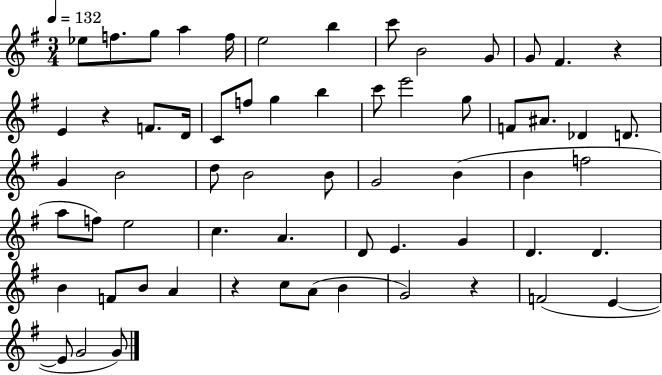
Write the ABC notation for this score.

X:1
T:
M:3/4
L:1/8
Q:1/4=132
K:G
_e =f3/2 g a2 =f/2 | e4 b2 | c' B4 G | G F3 z2 |
E2 z2 =F3/2 D/2 | C =f g2 b2 | c' e'4 g | =F ^A3/2 _D2 =D3/2 |
G2 B4 | d B4 B | G4 (B2 | B2 =f4 |
a =f) e4 | c3 A3 | D E3 G2 | D3 D3 |
B2 =F B A2 | z2 c (A B2 | G4) z2 | (=F4 E2- |
E G4 G) |]